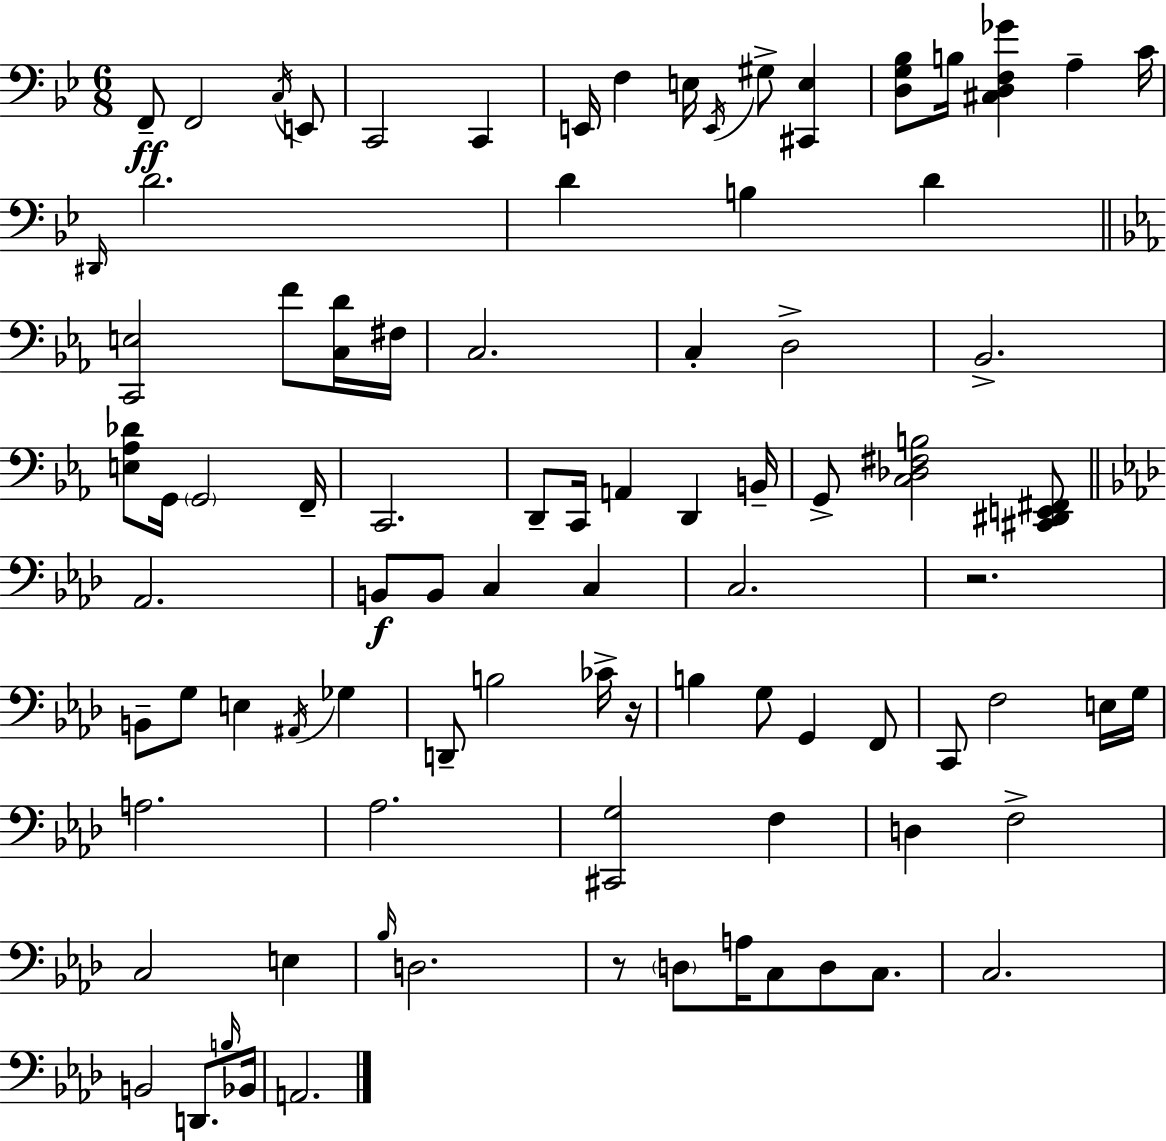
{
  \clef bass
  \numericTimeSignature
  \time 6/8
  \key g \minor
  f,8--\ff f,2 \acciaccatura { c16 } e,8 | c,2 c,4 | e,16 f4 e16 \acciaccatura { e,16 } gis8-> <cis, e>4 | <d g bes>8 b16 <cis d f ges'>4 a4-- c'16 | \break \grace { dis,16 } d'2. | d'4 b4 d'4 | \bar "||" \break \key ees \major <c, e>2 f'8 <c d'>16 fis16 | c2. | c4-. d2-> | bes,2.-> | \break <e aes des'>8 g,16 \parenthesize g,2 f,16-- | c,2. | d,8-- c,16 a,4 d,4 b,16-- | g,8-> <c des fis b>2 <cis, dis, e, fis,>8 | \break \bar "||" \break \key f \minor aes,2. | b,8\f b,8 c4 c4 | c2. | r2. | \break b,8-- g8 e4 \acciaccatura { ais,16 } ges4 | d,8-- b2 ces'16-> r16 | b4 g8 g,4 f,8 | c,8 f2 e16 g16 | \break a2. | aes2. | <cis, g>2 f4 | d4 f2-> | \break c2 e4 | \grace { bes16 } d2. | r8 \parenthesize d8 a16 c8 d8 c8. | c2. | \break b,2 d,8. \grace { b16 } bes,16 | a,2. | \bar "|."
}